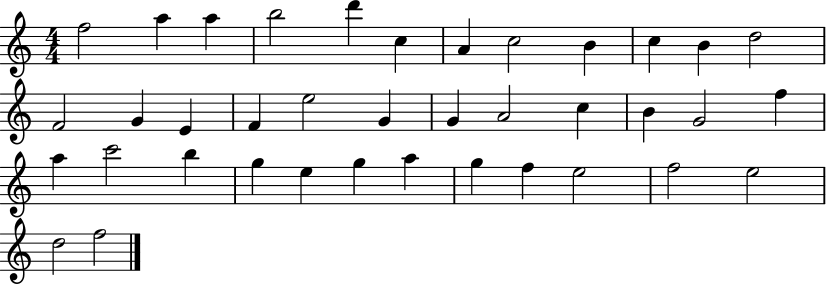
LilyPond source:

{
  \clef treble
  \numericTimeSignature
  \time 4/4
  \key c \major
  f''2 a''4 a''4 | b''2 d'''4 c''4 | a'4 c''2 b'4 | c''4 b'4 d''2 | \break f'2 g'4 e'4 | f'4 e''2 g'4 | g'4 a'2 c''4 | b'4 g'2 f''4 | \break a''4 c'''2 b''4 | g''4 e''4 g''4 a''4 | g''4 f''4 e''2 | f''2 e''2 | \break d''2 f''2 | \bar "|."
}